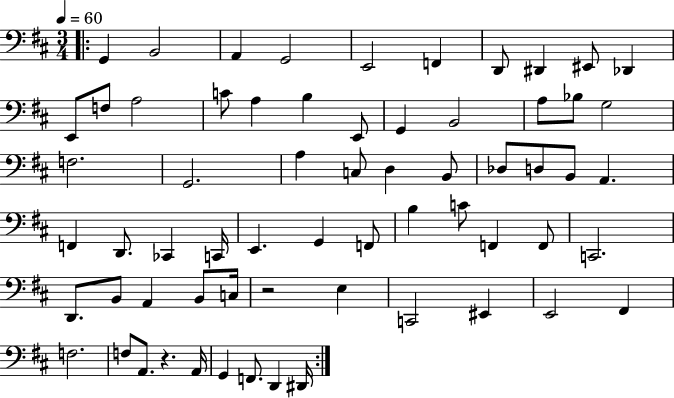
G2/q B2/h A2/q G2/h E2/h F2/q D2/e D#2/q E#2/e Db2/q E2/e F3/e A3/h C4/e A3/q B3/q E2/e G2/q B2/h A3/e Bb3/e G3/h F3/h. G2/h. A3/q C3/e D3/q B2/e Db3/e D3/e B2/e A2/q. F2/q D2/e. Cb2/q C2/s E2/q. G2/q F2/e B3/q C4/e F2/q F2/e C2/h. D2/e. B2/e A2/q B2/e C3/s R/h E3/q C2/h E#2/q E2/h F#2/q F3/h. F3/e A2/e. R/q. A2/s G2/q F2/e. D2/q D#2/s